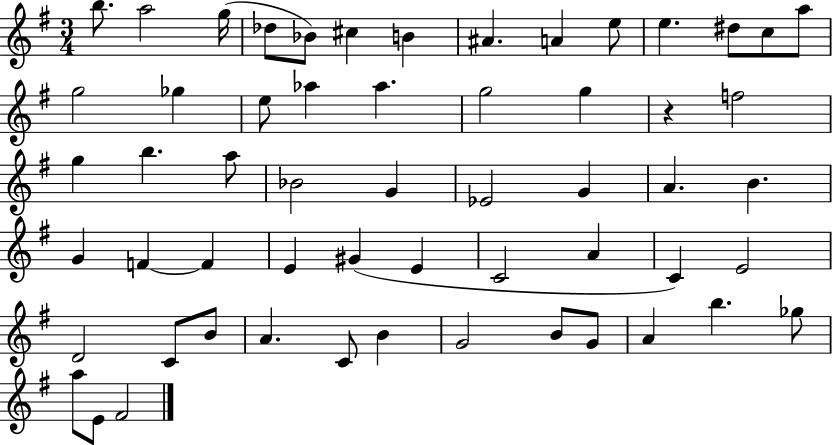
X:1
T:
M:3/4
L:1/8
K:G
b3/2 a4 (g/2 | _d _B) ^c2 =B2 | ^A3 =A2 e | e3 ^d c a |
g4 _g2 | e _a2 _a3 | g4 g2 | z2 =f4 |
g2 b3 a | _B4 G2 | _E4 G2 | A3 B3 |
G2 =F2- =F2 | E2 (^G2 E2 | C4 A2 | C2) E4 |
D4 C B | A3 C B2 | G4 B G | A2 b3 _g |
a E F4 |]